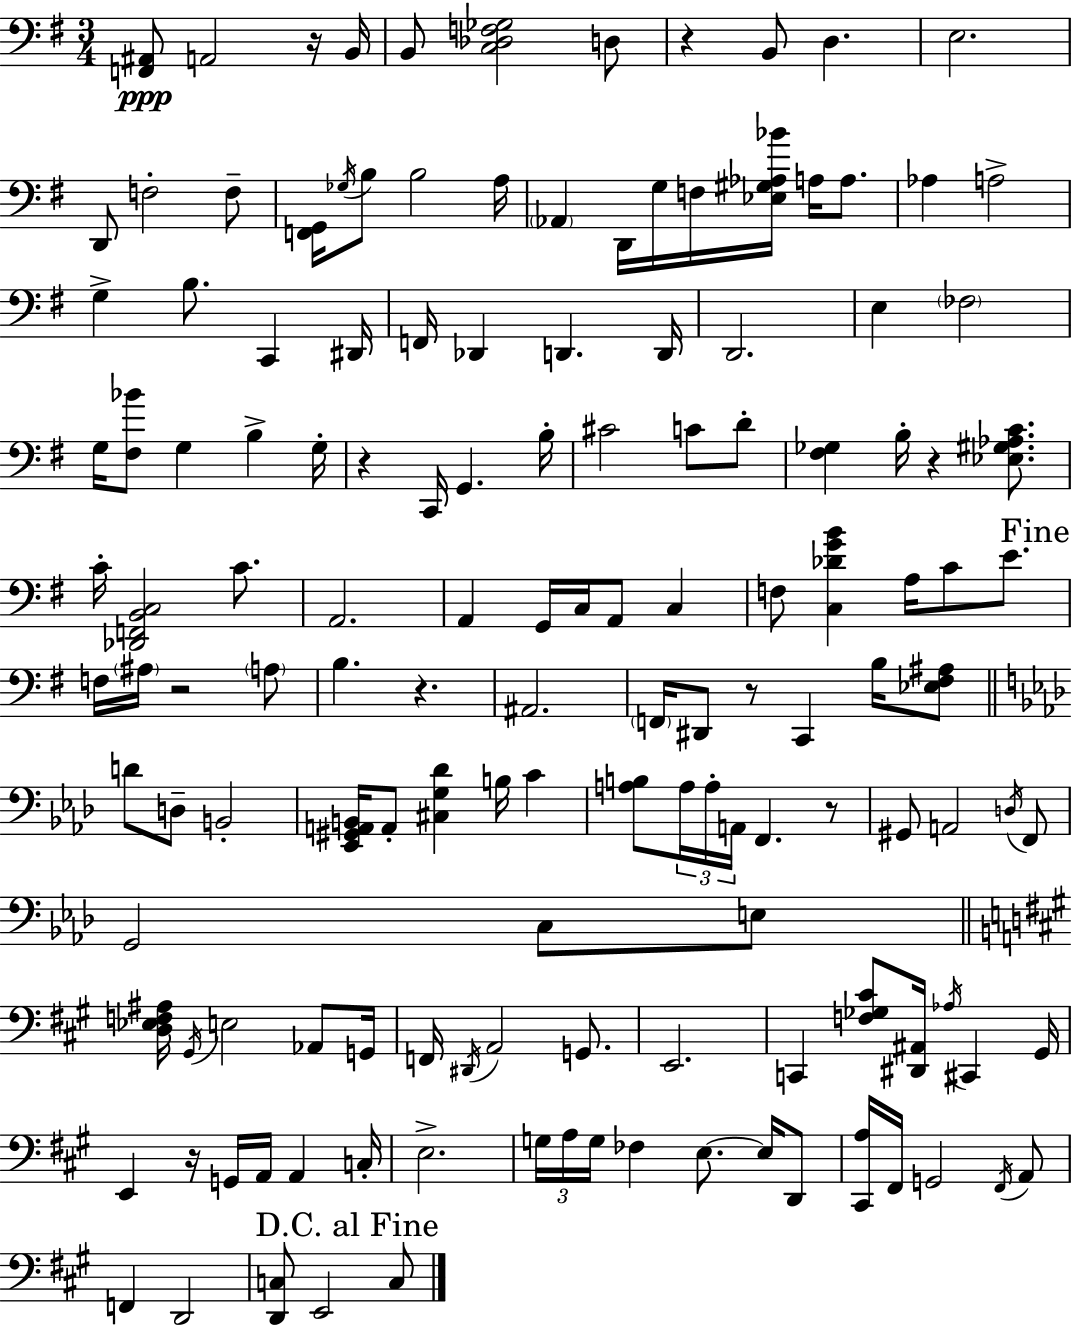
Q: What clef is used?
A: bass